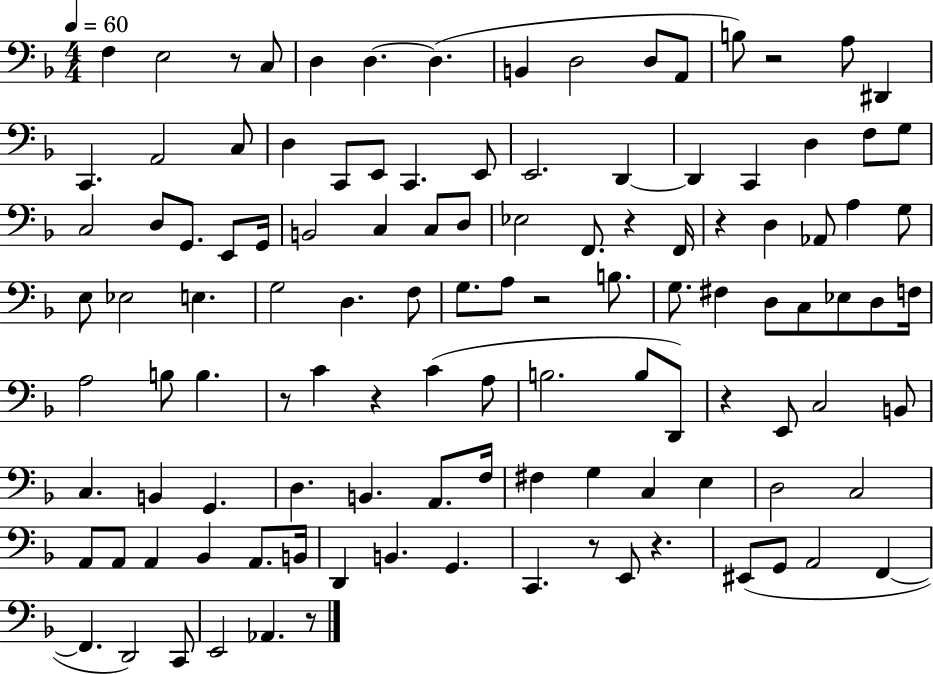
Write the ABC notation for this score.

X:1
T:
M:4/4
L:1/8
Q:1/4=60
K:F clef=bass
F,2 E,4 z C, | D,2 D,3- (D,3 | =B,,2 D,4 D, A,, | =B,) z4 A, ^D,,2 |
C,,3 A,,4 C, | D,2 C,, E,, C,,3 E,, | E,,6 D,,2- | D,,2 C,,2 D,2 F, G, |
C,4 D, G,,3/2 E,, G,,/2 | =B,,4 C,2 C, D, | _E,4 F,,3/2 z2 F,,/2 | z2 D,2 _A,, =A,2 G, |
E, _E,4 =E,3 | G,4 D,3 F, | G,3/2 A, z4 =B,3/2 | G,3/2 ^F,2 D, C, _E, D, =F,/2 |
A,4 =B, =B,3 | z C2 z2 (C2 A, | =B,6 =B, D,,) | z2 E,, C,4 =B,, |
C,3 =B,,2 G,,3 | D,3 =B,,3 A,,3/2 F,/2 | ^F,2 G,2 C,2 E,2 | D,4 C,4 |
A,, A,, A,,2 B,,2 A,,3/2 =B,,/2 | D,,2 =B,,3 G,,3 | C,,3 z E,, z3 | (^E,, G,, A,,4 F,,2- |
F,,3 D,,4) C,, | E,,4 _A,,3 z |]